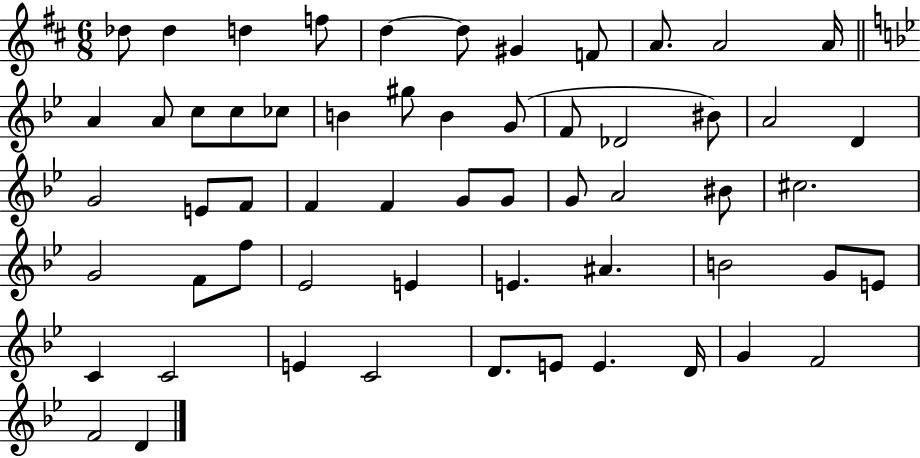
{
  \clef treble
  \numericTimeSignature
  \time 6/8
  \key d \major
  des''8 des''4 d''4 f''8 | d''4~ d''8 gis'4 f'8 | a'8. a'2 a'16 | \bar "||" \break \key g \minor a'4 a'8 c''8 c''8 ces''8 | b'4 gis''8 b'4 g'8( | f'8 des'2 bis'8) | a'2 d'4 | \break g'2 e'8 f'8 | f'4 f'4 g'8 g'8 | g'8 a'2 bis'8 | cis''2. | \break g'2 f'8 f''8 | ees'2 e'4 | e'4. ais'4. | b'2 g'8 e'8 | \break c'4 c'2 | e'4 c'2 | d'8. e'8 e'4. d'16 | g'4 f'2 | \break f'2 d'4 | \bar "|."
}